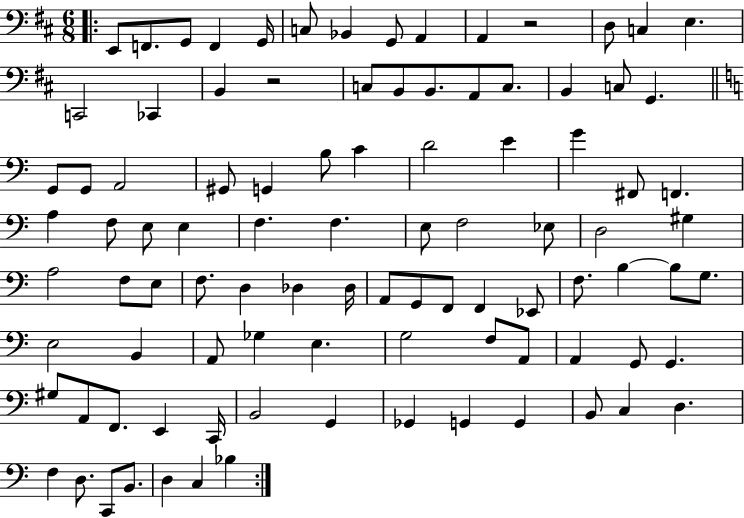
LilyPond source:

{
  \clef bass
  \numericTimeSignature
  \time 6/8
  \key d \major
  \repeat volta 2 { \bar ".|:" e,8 f,8. g,8 f,4 g,16 | c8 bes,4 g,8 a,4 | a,4 r2 | d8 c4 e4. | \break c,2 ces,4 | b,4 r2 | c8 b,8 b,8. a,8 c8. | b,4 c8 g,4. | \break \bar "||" \break \key c \major g,8 g,8 a,2 | gis,8 g,4 b8 c'4 | d'2 e'4 | g'4 fis,8 f,4. | \break a4 f8 e8 e4 | f4. f4. | e8 f2 ees8 | d2 gis4 | \break a2 f8 e8 | f8. d4 des4 des16 | a,8 g,8 f,8 f,4 ees,8 | f8. b4~ b8 g8. | \break e2 b,4 | a,8 ges4 e4. | g2 f8 a,8 | a,4 g,8 g,4. | \break gis8 a,8 f,8. e,4 c,16 | b,2 g,4 | ges,4 g,4 g,4 | b,8 c4 d4. | \break f4 d8. c,8 b,8. | d4 c4 bes4 | }
}